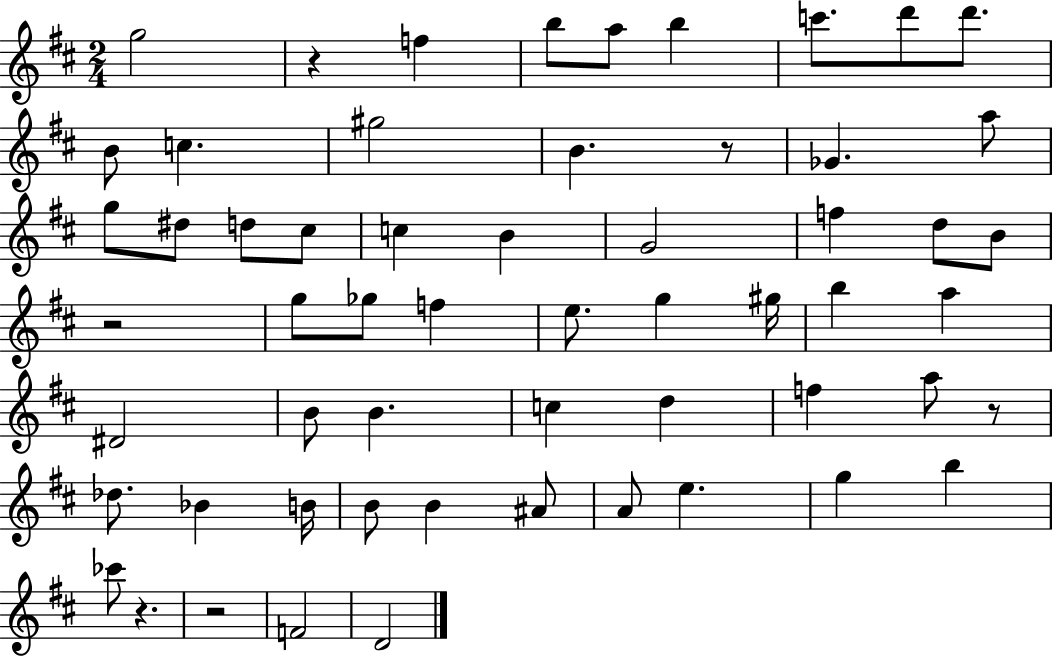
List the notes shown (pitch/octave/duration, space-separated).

G5/h R/q F5/q B5/e A5/e B5/q C6/e. D6/e D6/e. B4/e C5/q. G#5/h B4/q. R/e Gb4/q. A5/e G5/e D#5/e D5/e C#5/e C5/q B4/q G4/h F5/q D5/e B4/e R/h G5/e Gb5/e F5/q E5/e. G5/q G#5/s B5/q A5/q D#4/h B4/e B4/q. C5/q D5/q F5/q A5/e R/e Db5/e. Bb4/q B4/s B4/e B4/q A#4/e A4/e E5/q. G5/q B5/q Cb6/e R/q. R/h F4/h D4/h